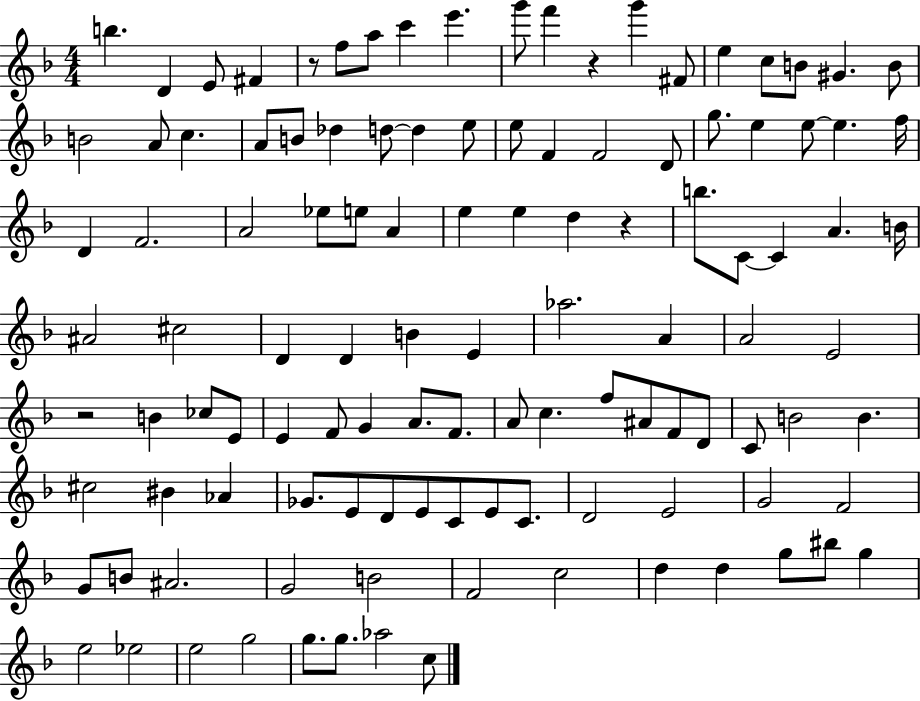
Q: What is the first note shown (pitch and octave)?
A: B5